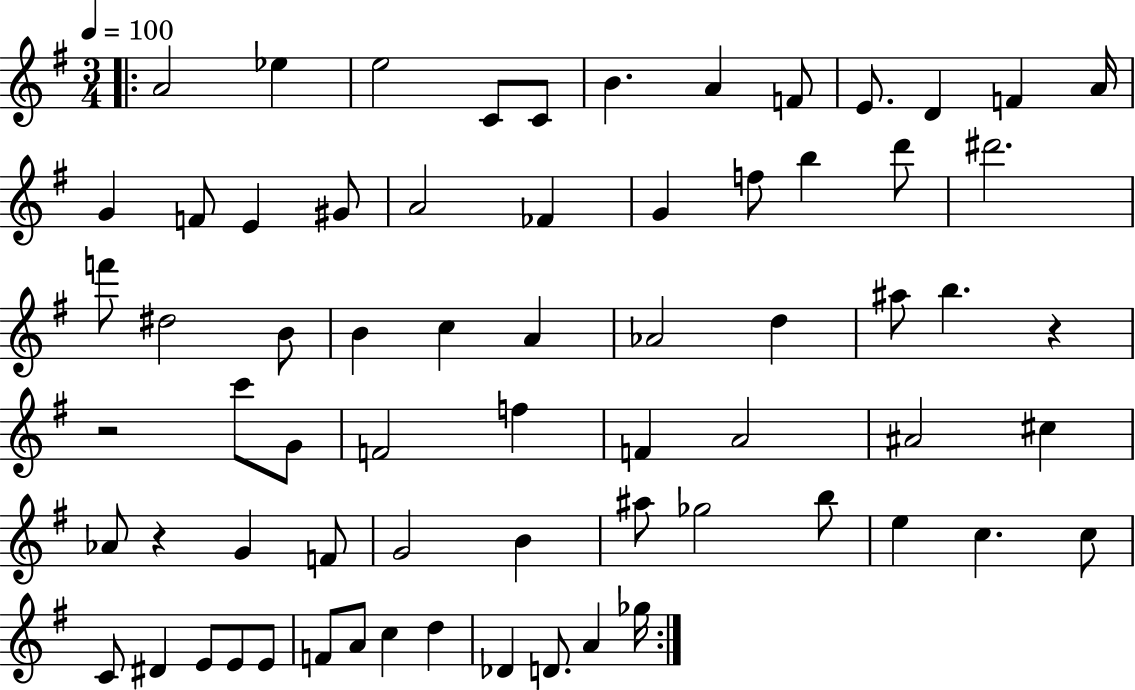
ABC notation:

X:1
T:
M:3/4
L:1/8
Q:1/4=100
K:G
|: A4 _e2 | e4 C C | B3 A2 =F | E3/2 D2 =F2 A/2 |
G2 =F E2 ^G | A4 _F2 | G2 =f b2 d' | ^d'6 |
=f' ^d4 B | B2 c2 A2 | _A4 d2 | ^a b3 z2 |
z4 c' G | =F4 =f2 | =F2 A4 | ^A4 ^c2 |
_A z2 G2 =F | G4 B2 | ^a _g4 b | e2 c3 c |
C ^D2 E E E | =F A c2 d2 | _D2 =D3/2 A2 _g/2 :|